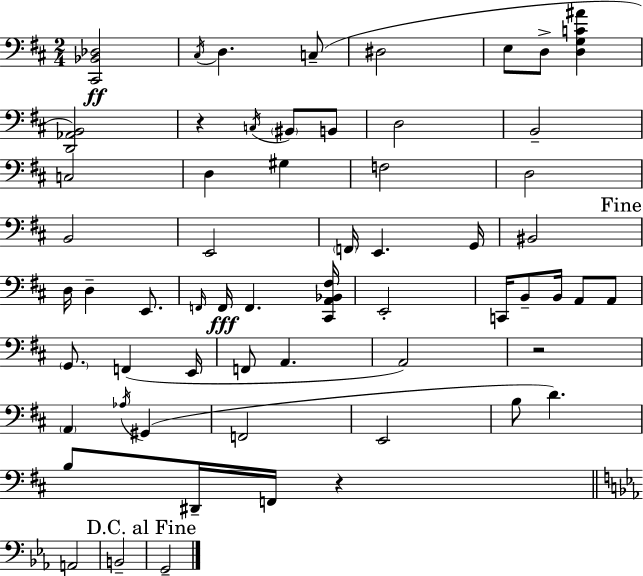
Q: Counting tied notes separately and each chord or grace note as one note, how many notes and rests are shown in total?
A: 60